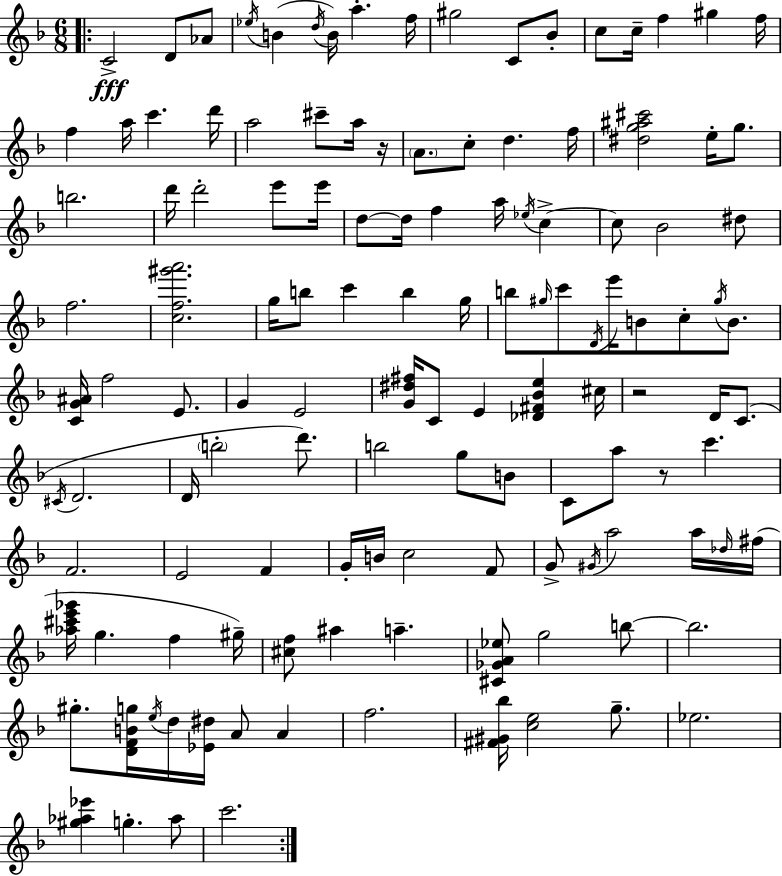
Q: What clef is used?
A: treble